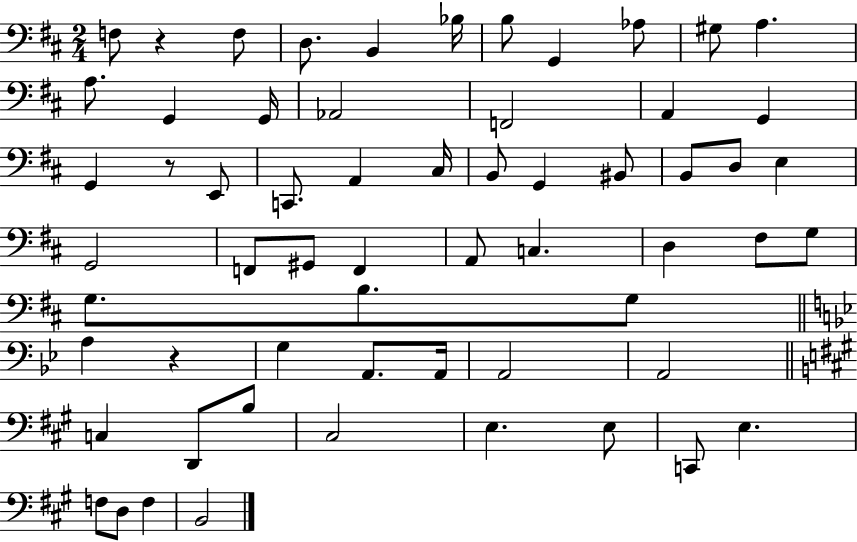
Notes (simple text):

F3/e R/q F3/e D3/e. B2/q Bb3/s B3/e G2/q Ab3/e G#3/e A3/q. A3/e. G2/q G2/s Ab2/h F2/h A2/q G2/q G2/q R/e E2/e C2/e. A2/q C#3/s B2/e G2/q B#2/e B2/e D3/e E3/q G2/h F2/e G#2/e F2/q A2/e C3/q. D3/q F#3/e G3/e G3/e. B3/e. G3/e A3/q R/q G3/q A2/e. A2/s A2/h A2/h C3/q D2/e B3/e C#3/h E3/q. E3/e C2/e E3/q. F3/e D3/e F3/q B2/h